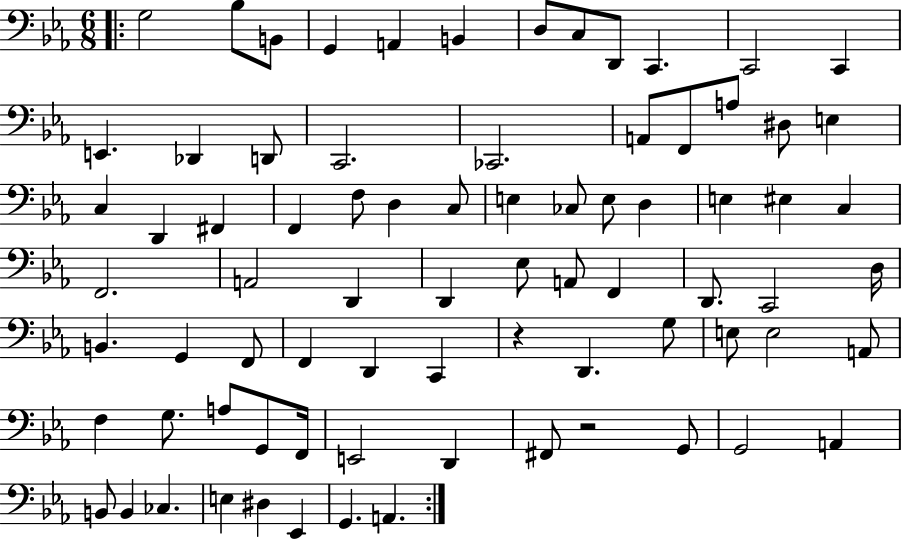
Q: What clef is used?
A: bass